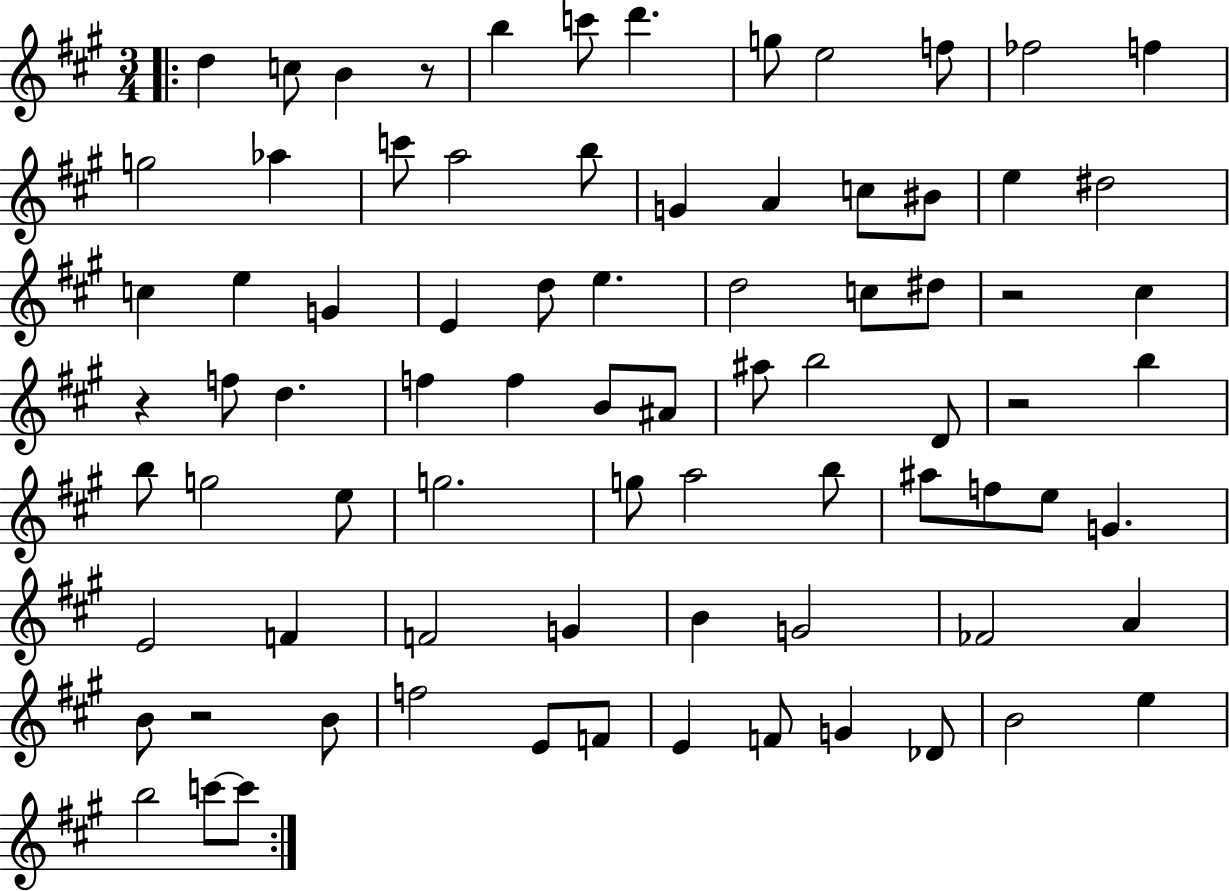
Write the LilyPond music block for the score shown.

{
  \clef treble
  \numericTimeSignature
  \time 3/4
  \key a \major
  \repeat volta 2 { \bar ".|:" d''4 c''8 b'4 r8 | b''4 c'''8 d'''4. | g''8 e''2 f''8 | fes''2 f''4 | \break g''2 aes''4 | c'''8 a''2 b''8 | g'4 a'4 c''8 bis'8 | e''4 dis''2 | \break c''4 e''4 g'4 | e'4 d''8 e''4. | d''2 c''8 dis''8 | r2 cis''4 | \break r4 f''8 d''4. | f''4 f''4 b'8 ais'8 | ais''8 b''2 d'8 | r2 b''4 | \break b''8 g''2 e''8 | g''2. | g''8 a''2 b''8 | ais''8 f''8 e''8 g'4. | \break e'2 f'4 | f'2 g'4 | b'4 g'2 | fes'2 a'4 | \break b'8 r2 b'8 | f''2 e'8 f'8 | e'4 f'8 g'4 des'8 | b'2 e''4 | \break b''2 c'''8~ c'''8 | }
}